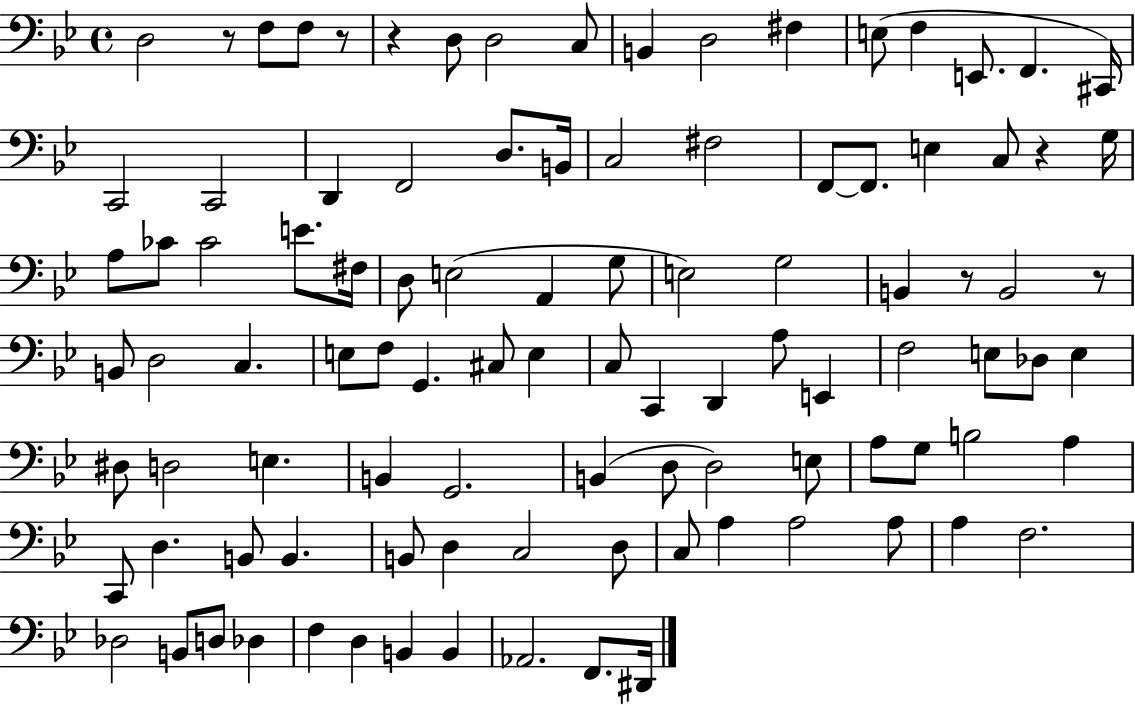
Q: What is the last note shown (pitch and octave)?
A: D#2